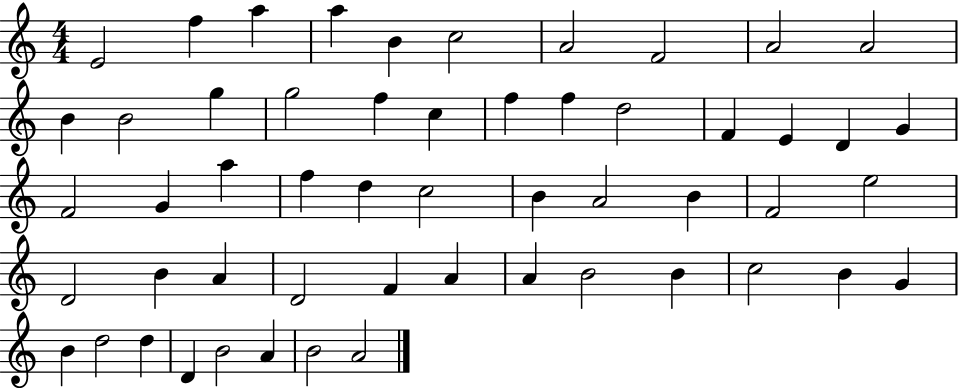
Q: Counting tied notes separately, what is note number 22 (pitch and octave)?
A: D4